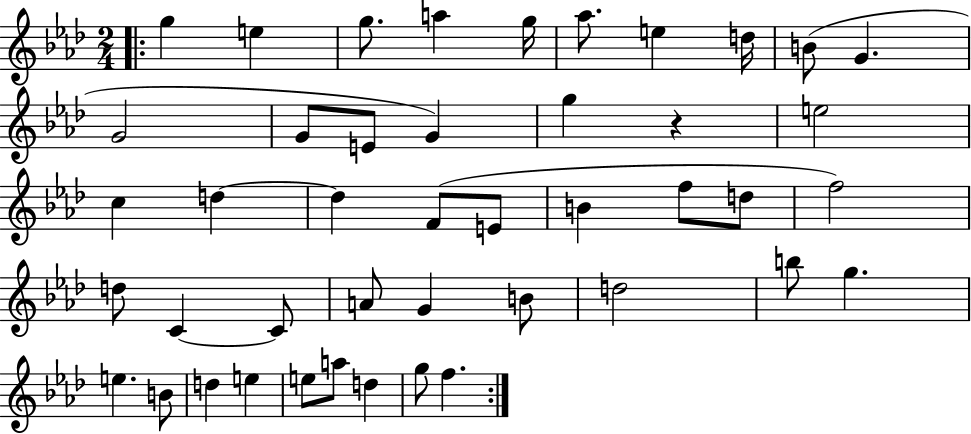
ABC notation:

X:1
T:
M:2/4
L:1/8
K:Ab
|: g2 =e2 | g3/2 =a2 g/2 | a3/2 =e2 =d/2 | (=B G3 |
G4 | G =E G2) | g2 z2 | =e4 |
c2 =d2- | =d2 (F =E | =B2 f =d | f4) |
=d C2- C | =A G2 =B | =d4 | =b g3 |
=e3 =B | =d2 =e2 | =e =a =d2 | g f3 :|